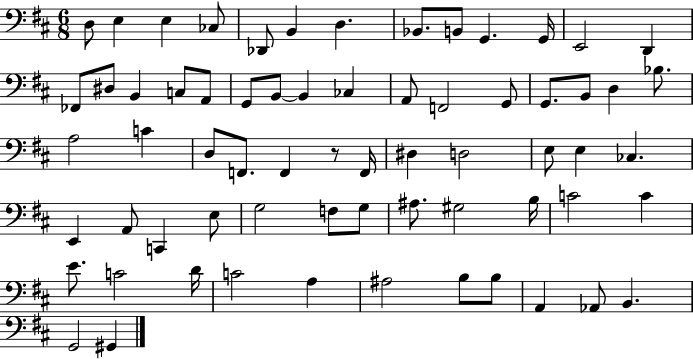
D3/e E3/q E3/q Cb3/e Db2/e B2/q D3/q. Bb2/e. B2/e G2/q. G2/s E2/h D2/q Fb2/e D#3/e B2/q C3/e A2/e G2/e B2/e B2/q Cb3/q A2/e F2/h G2/e G2/e. B2/e D3/q Bb3/e. A3/h C4/q D3/e F2/e. F2/q R/e F2/s D#3/q D3/h E3/e E3/q Cb3/q. E2/q A2/e C2/q E3/e G3/h F3/e G3/e A#3/e. G#3/h B3/s C4/h C4/q E4/e. C4/h D4/s C4/h A3/q A#3/h B3/e B3/e A2/q Ab2/e B2/q. G2/h G#2/q